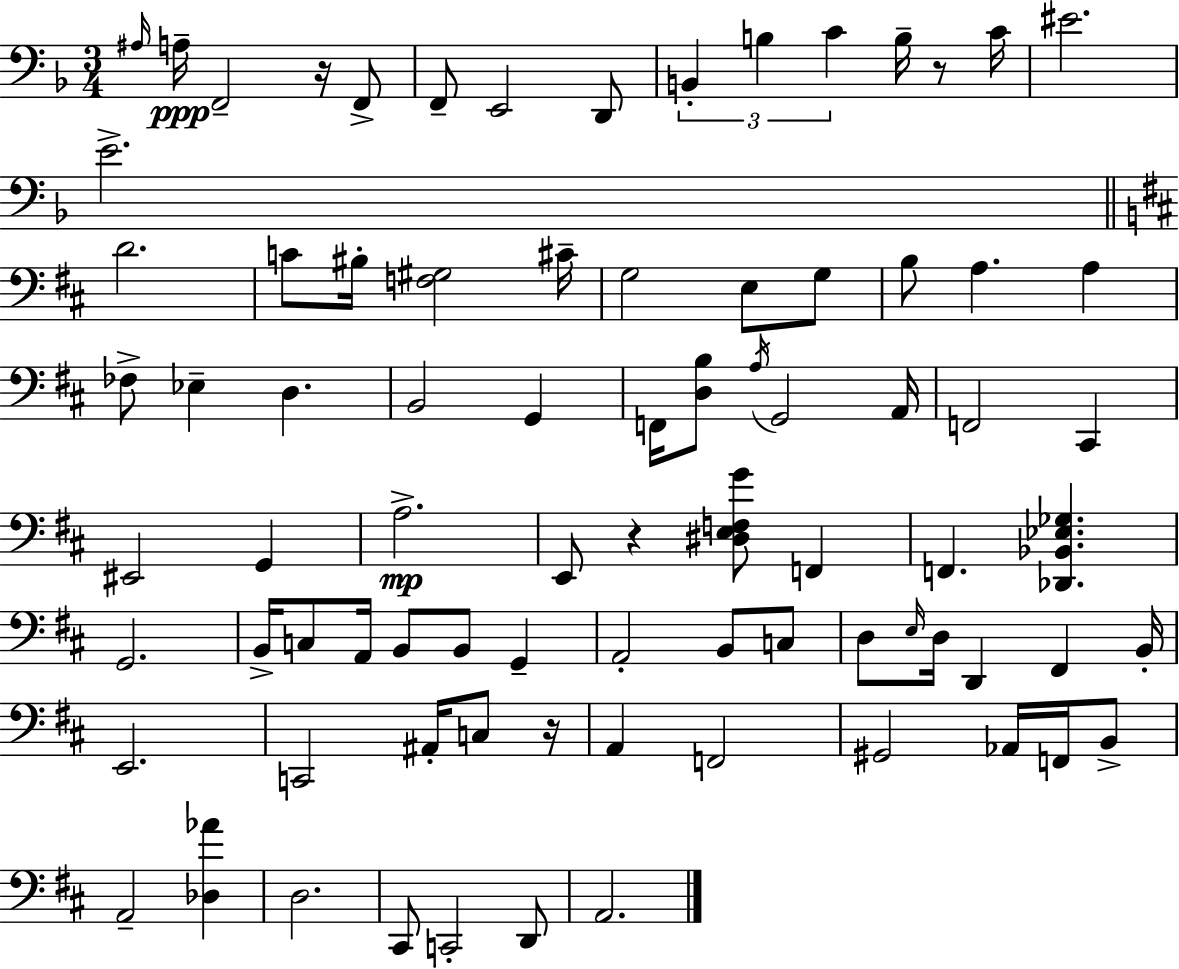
{
  \clef bass
  \numericTimeSignature
  \time 3/4
  \key f \major
  \grace { ais16 }\ppp a16-- f,2-- r16 f,8-> | f,8-- e,2 d,8 | \tuplet 3/2 { b,4-. b4 c'4 } b16-- r8 c'16 | eis'2. | \break e'2.-> | \bar "||" \break \key d \major d'2. | c'8 bis16-. <f gis>2 cis'16-- | g2 e8 g8 | b8 a4. a4 | \break fes8-> ees4-- d4. | b,2 g,4 | f,16 <d b>8 \acciaccatura { a16 } g,2 a,16 | f,2 cis,4 | \break eis,2 g,4 | a2.->\mp | e,8 r4 <dis e f g'>8 f,4 | f,4. <des, bes, ees ges>4. | \break g,2. | b,16-> c8 a,16 b,8 b,8 g,4-- | a,2-. b,8 c8 | d8 \grace { e16 } d16 d,4 fis,4 b,16-. | \break e,2. | c,2 ais,16-. c8 r16 | a,4 f,2 | gis,2 aes,16 f,16 b,8-> | \break a,2-- <des aes'>4 | d2. | cis,8 c,2-. d,8 | a,2. | \break \bar "|."
}